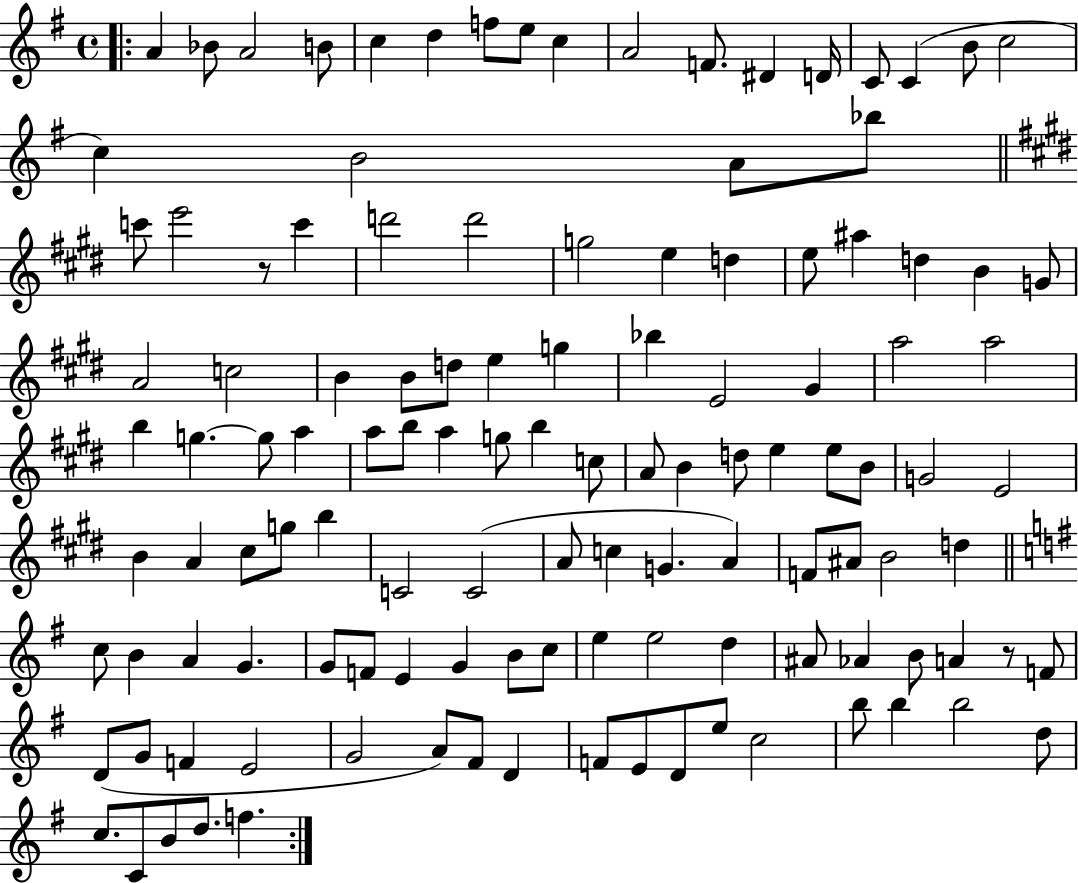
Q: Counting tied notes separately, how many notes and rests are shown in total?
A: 121